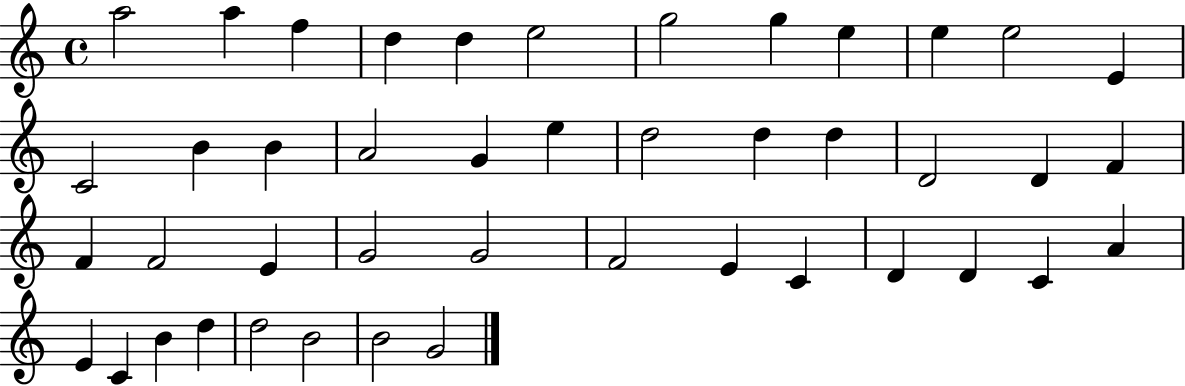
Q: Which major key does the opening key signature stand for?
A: C major